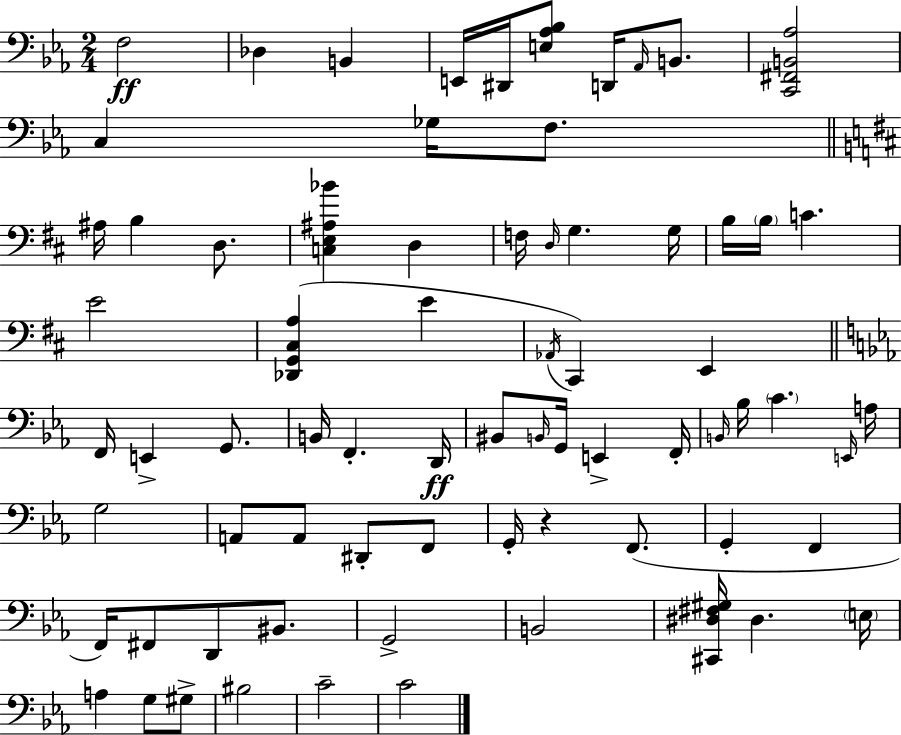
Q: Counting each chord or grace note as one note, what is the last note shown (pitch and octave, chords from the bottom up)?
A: C4